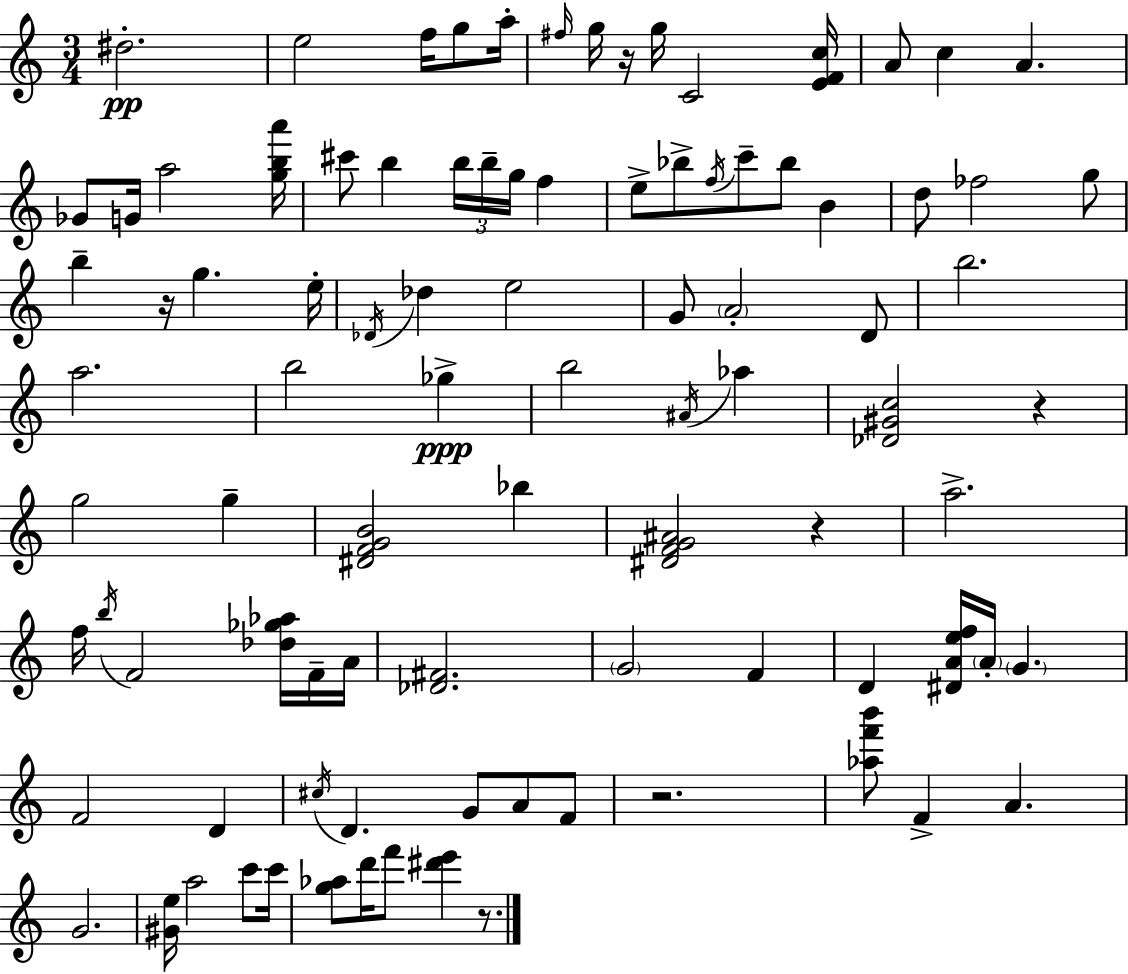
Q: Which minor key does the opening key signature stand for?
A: A minor